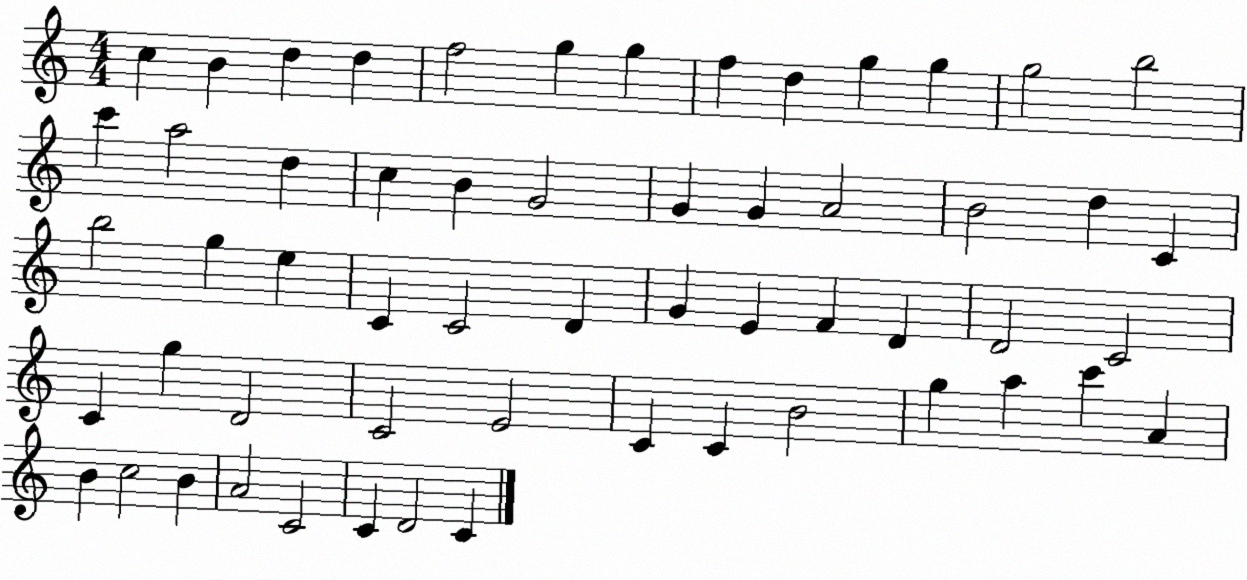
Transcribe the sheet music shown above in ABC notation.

X:1
T:
M:4/4
L:1/8
K:C
c2 B2 d2 d2 | f4 g2 g2 | f2 d2 g2 g2 | g4 b4 |
c'2 a4 d2 | c2 B2 G4 | G2 G2 A4 | B4 d2 C2 |
b4 g2 e2 | C2 C4 D2 | G2 E2 F2 D2 | D4 C4 |
C2 g2 D4 | C4 E4 | C2 C2 B4 | g2 a2 c'2 A2 |
B2 c4 B2 | A4 C4 | C2 D4 C2 |]